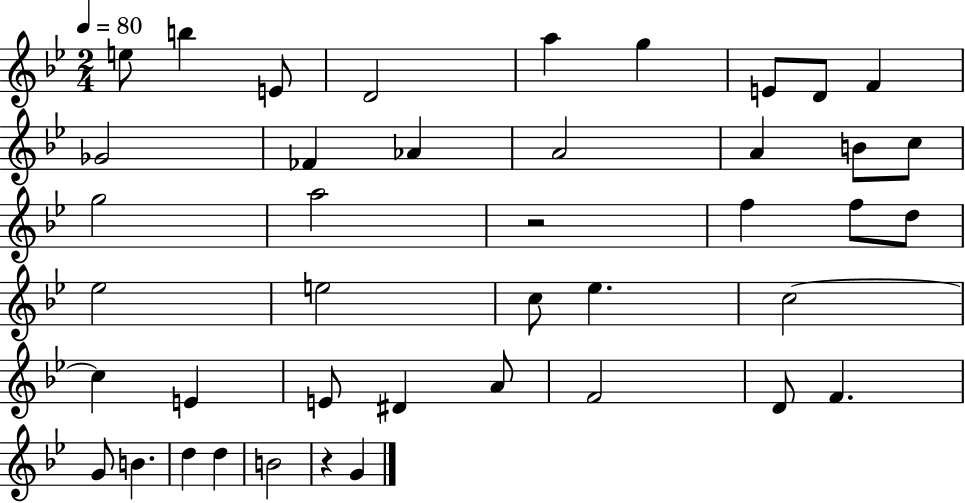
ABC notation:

X:1
T:
M:2/4
L:1/8
Q:1/4=80
K:Bb
=e =b2 =E | D4 | a2 g2 | =E D F2 |
_G4 | _F2 _A2 | A4 | A2 =B c |
g4 | a4 | z4 | f2 f d |
e4 | =e4 | c e3 | c4- |
c2 =E2 | =E ^D2 A | F4 | D F3 |
G =B3 | d2 d2 | =B4 | z2 G2 |]